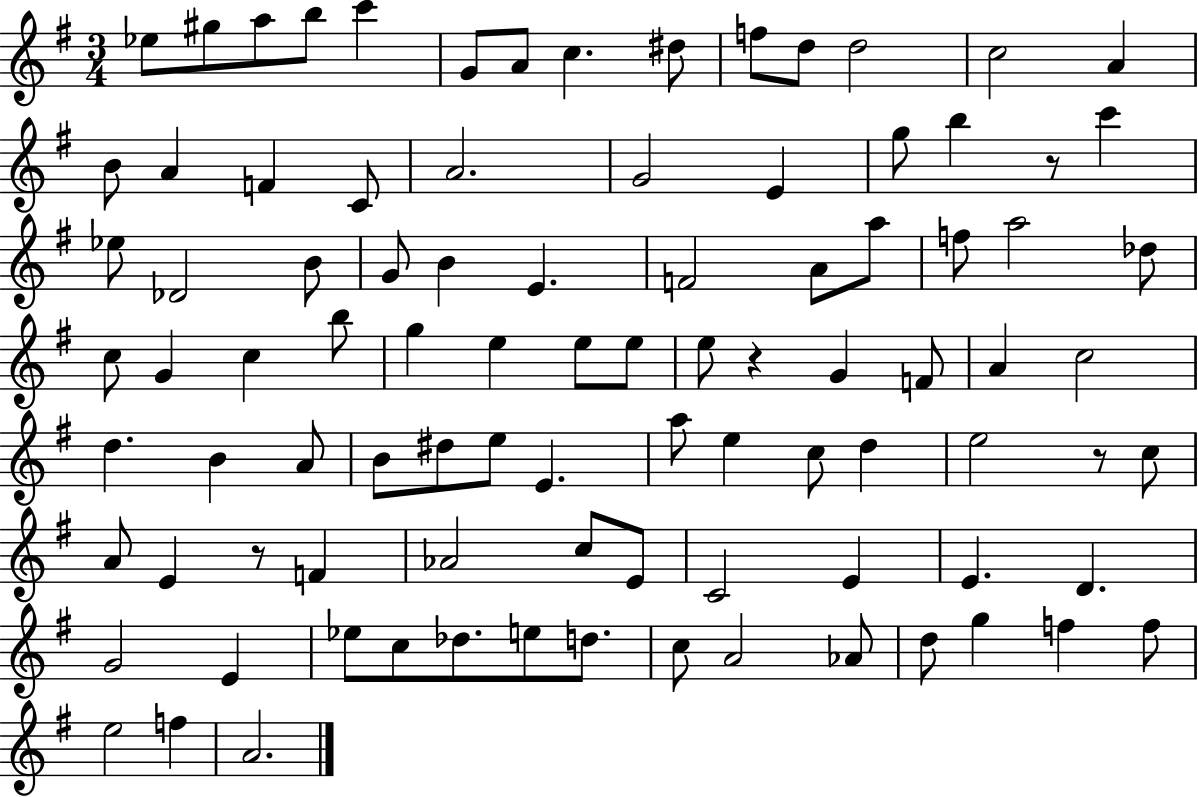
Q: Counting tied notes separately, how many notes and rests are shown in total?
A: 93